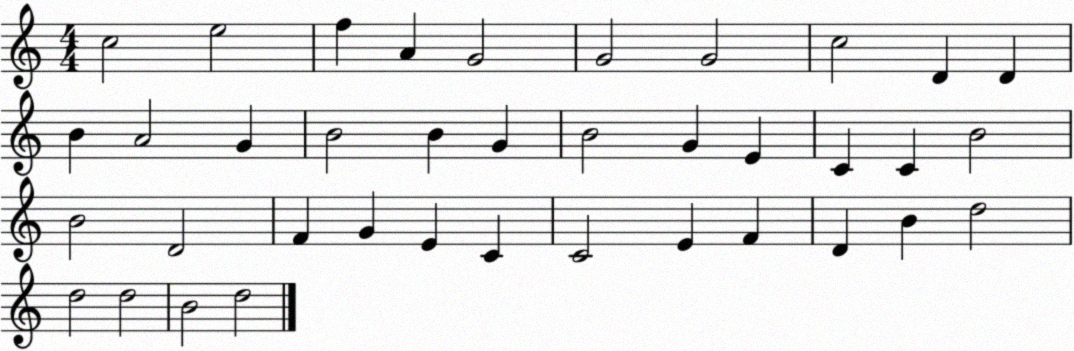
X:1
T:
M:4/4
L:1/8
K:C
c4 e4 | f2 A2 G4 | G4 G4 | c4 D2 D2 |
B2 A4 G2 | B4 B2 G2 | B4 G2 E2 | C2 C2 B4 |
B4 D4 | F2 G2 E2 C2 | C4 E2 F2 | D2 B2 d4 |
d4 d4 | B4 d4 |]